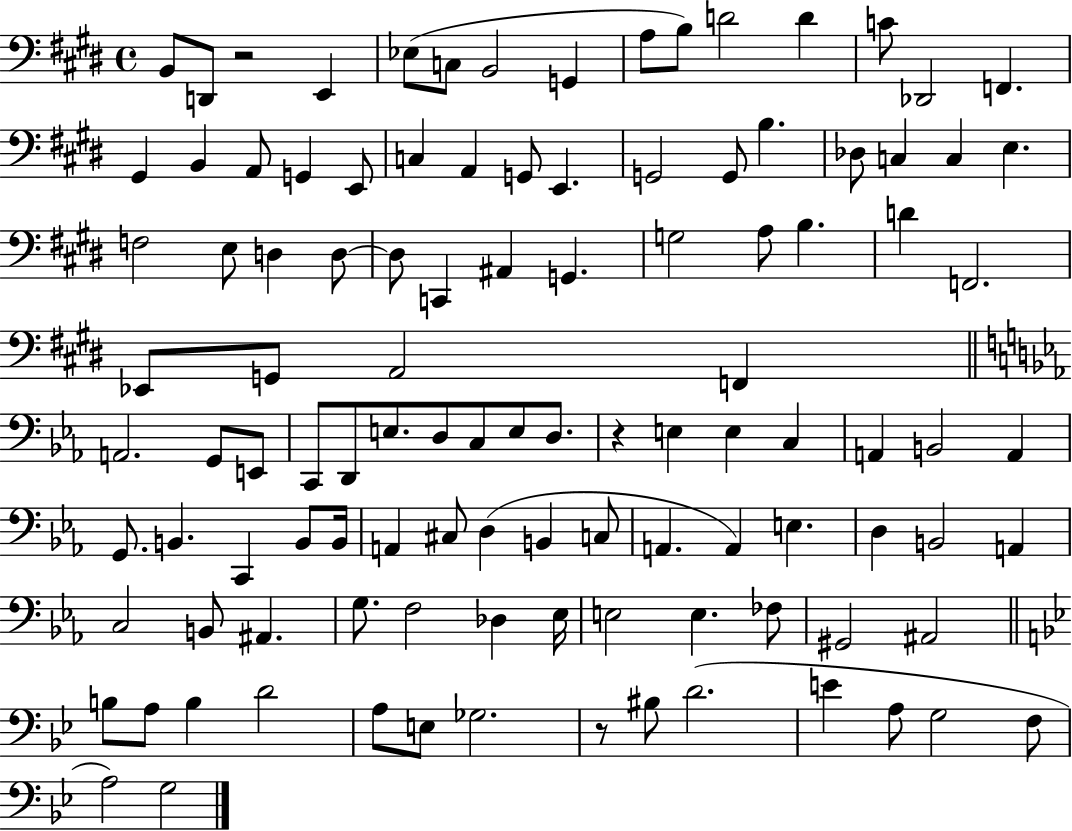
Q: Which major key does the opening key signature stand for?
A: E major